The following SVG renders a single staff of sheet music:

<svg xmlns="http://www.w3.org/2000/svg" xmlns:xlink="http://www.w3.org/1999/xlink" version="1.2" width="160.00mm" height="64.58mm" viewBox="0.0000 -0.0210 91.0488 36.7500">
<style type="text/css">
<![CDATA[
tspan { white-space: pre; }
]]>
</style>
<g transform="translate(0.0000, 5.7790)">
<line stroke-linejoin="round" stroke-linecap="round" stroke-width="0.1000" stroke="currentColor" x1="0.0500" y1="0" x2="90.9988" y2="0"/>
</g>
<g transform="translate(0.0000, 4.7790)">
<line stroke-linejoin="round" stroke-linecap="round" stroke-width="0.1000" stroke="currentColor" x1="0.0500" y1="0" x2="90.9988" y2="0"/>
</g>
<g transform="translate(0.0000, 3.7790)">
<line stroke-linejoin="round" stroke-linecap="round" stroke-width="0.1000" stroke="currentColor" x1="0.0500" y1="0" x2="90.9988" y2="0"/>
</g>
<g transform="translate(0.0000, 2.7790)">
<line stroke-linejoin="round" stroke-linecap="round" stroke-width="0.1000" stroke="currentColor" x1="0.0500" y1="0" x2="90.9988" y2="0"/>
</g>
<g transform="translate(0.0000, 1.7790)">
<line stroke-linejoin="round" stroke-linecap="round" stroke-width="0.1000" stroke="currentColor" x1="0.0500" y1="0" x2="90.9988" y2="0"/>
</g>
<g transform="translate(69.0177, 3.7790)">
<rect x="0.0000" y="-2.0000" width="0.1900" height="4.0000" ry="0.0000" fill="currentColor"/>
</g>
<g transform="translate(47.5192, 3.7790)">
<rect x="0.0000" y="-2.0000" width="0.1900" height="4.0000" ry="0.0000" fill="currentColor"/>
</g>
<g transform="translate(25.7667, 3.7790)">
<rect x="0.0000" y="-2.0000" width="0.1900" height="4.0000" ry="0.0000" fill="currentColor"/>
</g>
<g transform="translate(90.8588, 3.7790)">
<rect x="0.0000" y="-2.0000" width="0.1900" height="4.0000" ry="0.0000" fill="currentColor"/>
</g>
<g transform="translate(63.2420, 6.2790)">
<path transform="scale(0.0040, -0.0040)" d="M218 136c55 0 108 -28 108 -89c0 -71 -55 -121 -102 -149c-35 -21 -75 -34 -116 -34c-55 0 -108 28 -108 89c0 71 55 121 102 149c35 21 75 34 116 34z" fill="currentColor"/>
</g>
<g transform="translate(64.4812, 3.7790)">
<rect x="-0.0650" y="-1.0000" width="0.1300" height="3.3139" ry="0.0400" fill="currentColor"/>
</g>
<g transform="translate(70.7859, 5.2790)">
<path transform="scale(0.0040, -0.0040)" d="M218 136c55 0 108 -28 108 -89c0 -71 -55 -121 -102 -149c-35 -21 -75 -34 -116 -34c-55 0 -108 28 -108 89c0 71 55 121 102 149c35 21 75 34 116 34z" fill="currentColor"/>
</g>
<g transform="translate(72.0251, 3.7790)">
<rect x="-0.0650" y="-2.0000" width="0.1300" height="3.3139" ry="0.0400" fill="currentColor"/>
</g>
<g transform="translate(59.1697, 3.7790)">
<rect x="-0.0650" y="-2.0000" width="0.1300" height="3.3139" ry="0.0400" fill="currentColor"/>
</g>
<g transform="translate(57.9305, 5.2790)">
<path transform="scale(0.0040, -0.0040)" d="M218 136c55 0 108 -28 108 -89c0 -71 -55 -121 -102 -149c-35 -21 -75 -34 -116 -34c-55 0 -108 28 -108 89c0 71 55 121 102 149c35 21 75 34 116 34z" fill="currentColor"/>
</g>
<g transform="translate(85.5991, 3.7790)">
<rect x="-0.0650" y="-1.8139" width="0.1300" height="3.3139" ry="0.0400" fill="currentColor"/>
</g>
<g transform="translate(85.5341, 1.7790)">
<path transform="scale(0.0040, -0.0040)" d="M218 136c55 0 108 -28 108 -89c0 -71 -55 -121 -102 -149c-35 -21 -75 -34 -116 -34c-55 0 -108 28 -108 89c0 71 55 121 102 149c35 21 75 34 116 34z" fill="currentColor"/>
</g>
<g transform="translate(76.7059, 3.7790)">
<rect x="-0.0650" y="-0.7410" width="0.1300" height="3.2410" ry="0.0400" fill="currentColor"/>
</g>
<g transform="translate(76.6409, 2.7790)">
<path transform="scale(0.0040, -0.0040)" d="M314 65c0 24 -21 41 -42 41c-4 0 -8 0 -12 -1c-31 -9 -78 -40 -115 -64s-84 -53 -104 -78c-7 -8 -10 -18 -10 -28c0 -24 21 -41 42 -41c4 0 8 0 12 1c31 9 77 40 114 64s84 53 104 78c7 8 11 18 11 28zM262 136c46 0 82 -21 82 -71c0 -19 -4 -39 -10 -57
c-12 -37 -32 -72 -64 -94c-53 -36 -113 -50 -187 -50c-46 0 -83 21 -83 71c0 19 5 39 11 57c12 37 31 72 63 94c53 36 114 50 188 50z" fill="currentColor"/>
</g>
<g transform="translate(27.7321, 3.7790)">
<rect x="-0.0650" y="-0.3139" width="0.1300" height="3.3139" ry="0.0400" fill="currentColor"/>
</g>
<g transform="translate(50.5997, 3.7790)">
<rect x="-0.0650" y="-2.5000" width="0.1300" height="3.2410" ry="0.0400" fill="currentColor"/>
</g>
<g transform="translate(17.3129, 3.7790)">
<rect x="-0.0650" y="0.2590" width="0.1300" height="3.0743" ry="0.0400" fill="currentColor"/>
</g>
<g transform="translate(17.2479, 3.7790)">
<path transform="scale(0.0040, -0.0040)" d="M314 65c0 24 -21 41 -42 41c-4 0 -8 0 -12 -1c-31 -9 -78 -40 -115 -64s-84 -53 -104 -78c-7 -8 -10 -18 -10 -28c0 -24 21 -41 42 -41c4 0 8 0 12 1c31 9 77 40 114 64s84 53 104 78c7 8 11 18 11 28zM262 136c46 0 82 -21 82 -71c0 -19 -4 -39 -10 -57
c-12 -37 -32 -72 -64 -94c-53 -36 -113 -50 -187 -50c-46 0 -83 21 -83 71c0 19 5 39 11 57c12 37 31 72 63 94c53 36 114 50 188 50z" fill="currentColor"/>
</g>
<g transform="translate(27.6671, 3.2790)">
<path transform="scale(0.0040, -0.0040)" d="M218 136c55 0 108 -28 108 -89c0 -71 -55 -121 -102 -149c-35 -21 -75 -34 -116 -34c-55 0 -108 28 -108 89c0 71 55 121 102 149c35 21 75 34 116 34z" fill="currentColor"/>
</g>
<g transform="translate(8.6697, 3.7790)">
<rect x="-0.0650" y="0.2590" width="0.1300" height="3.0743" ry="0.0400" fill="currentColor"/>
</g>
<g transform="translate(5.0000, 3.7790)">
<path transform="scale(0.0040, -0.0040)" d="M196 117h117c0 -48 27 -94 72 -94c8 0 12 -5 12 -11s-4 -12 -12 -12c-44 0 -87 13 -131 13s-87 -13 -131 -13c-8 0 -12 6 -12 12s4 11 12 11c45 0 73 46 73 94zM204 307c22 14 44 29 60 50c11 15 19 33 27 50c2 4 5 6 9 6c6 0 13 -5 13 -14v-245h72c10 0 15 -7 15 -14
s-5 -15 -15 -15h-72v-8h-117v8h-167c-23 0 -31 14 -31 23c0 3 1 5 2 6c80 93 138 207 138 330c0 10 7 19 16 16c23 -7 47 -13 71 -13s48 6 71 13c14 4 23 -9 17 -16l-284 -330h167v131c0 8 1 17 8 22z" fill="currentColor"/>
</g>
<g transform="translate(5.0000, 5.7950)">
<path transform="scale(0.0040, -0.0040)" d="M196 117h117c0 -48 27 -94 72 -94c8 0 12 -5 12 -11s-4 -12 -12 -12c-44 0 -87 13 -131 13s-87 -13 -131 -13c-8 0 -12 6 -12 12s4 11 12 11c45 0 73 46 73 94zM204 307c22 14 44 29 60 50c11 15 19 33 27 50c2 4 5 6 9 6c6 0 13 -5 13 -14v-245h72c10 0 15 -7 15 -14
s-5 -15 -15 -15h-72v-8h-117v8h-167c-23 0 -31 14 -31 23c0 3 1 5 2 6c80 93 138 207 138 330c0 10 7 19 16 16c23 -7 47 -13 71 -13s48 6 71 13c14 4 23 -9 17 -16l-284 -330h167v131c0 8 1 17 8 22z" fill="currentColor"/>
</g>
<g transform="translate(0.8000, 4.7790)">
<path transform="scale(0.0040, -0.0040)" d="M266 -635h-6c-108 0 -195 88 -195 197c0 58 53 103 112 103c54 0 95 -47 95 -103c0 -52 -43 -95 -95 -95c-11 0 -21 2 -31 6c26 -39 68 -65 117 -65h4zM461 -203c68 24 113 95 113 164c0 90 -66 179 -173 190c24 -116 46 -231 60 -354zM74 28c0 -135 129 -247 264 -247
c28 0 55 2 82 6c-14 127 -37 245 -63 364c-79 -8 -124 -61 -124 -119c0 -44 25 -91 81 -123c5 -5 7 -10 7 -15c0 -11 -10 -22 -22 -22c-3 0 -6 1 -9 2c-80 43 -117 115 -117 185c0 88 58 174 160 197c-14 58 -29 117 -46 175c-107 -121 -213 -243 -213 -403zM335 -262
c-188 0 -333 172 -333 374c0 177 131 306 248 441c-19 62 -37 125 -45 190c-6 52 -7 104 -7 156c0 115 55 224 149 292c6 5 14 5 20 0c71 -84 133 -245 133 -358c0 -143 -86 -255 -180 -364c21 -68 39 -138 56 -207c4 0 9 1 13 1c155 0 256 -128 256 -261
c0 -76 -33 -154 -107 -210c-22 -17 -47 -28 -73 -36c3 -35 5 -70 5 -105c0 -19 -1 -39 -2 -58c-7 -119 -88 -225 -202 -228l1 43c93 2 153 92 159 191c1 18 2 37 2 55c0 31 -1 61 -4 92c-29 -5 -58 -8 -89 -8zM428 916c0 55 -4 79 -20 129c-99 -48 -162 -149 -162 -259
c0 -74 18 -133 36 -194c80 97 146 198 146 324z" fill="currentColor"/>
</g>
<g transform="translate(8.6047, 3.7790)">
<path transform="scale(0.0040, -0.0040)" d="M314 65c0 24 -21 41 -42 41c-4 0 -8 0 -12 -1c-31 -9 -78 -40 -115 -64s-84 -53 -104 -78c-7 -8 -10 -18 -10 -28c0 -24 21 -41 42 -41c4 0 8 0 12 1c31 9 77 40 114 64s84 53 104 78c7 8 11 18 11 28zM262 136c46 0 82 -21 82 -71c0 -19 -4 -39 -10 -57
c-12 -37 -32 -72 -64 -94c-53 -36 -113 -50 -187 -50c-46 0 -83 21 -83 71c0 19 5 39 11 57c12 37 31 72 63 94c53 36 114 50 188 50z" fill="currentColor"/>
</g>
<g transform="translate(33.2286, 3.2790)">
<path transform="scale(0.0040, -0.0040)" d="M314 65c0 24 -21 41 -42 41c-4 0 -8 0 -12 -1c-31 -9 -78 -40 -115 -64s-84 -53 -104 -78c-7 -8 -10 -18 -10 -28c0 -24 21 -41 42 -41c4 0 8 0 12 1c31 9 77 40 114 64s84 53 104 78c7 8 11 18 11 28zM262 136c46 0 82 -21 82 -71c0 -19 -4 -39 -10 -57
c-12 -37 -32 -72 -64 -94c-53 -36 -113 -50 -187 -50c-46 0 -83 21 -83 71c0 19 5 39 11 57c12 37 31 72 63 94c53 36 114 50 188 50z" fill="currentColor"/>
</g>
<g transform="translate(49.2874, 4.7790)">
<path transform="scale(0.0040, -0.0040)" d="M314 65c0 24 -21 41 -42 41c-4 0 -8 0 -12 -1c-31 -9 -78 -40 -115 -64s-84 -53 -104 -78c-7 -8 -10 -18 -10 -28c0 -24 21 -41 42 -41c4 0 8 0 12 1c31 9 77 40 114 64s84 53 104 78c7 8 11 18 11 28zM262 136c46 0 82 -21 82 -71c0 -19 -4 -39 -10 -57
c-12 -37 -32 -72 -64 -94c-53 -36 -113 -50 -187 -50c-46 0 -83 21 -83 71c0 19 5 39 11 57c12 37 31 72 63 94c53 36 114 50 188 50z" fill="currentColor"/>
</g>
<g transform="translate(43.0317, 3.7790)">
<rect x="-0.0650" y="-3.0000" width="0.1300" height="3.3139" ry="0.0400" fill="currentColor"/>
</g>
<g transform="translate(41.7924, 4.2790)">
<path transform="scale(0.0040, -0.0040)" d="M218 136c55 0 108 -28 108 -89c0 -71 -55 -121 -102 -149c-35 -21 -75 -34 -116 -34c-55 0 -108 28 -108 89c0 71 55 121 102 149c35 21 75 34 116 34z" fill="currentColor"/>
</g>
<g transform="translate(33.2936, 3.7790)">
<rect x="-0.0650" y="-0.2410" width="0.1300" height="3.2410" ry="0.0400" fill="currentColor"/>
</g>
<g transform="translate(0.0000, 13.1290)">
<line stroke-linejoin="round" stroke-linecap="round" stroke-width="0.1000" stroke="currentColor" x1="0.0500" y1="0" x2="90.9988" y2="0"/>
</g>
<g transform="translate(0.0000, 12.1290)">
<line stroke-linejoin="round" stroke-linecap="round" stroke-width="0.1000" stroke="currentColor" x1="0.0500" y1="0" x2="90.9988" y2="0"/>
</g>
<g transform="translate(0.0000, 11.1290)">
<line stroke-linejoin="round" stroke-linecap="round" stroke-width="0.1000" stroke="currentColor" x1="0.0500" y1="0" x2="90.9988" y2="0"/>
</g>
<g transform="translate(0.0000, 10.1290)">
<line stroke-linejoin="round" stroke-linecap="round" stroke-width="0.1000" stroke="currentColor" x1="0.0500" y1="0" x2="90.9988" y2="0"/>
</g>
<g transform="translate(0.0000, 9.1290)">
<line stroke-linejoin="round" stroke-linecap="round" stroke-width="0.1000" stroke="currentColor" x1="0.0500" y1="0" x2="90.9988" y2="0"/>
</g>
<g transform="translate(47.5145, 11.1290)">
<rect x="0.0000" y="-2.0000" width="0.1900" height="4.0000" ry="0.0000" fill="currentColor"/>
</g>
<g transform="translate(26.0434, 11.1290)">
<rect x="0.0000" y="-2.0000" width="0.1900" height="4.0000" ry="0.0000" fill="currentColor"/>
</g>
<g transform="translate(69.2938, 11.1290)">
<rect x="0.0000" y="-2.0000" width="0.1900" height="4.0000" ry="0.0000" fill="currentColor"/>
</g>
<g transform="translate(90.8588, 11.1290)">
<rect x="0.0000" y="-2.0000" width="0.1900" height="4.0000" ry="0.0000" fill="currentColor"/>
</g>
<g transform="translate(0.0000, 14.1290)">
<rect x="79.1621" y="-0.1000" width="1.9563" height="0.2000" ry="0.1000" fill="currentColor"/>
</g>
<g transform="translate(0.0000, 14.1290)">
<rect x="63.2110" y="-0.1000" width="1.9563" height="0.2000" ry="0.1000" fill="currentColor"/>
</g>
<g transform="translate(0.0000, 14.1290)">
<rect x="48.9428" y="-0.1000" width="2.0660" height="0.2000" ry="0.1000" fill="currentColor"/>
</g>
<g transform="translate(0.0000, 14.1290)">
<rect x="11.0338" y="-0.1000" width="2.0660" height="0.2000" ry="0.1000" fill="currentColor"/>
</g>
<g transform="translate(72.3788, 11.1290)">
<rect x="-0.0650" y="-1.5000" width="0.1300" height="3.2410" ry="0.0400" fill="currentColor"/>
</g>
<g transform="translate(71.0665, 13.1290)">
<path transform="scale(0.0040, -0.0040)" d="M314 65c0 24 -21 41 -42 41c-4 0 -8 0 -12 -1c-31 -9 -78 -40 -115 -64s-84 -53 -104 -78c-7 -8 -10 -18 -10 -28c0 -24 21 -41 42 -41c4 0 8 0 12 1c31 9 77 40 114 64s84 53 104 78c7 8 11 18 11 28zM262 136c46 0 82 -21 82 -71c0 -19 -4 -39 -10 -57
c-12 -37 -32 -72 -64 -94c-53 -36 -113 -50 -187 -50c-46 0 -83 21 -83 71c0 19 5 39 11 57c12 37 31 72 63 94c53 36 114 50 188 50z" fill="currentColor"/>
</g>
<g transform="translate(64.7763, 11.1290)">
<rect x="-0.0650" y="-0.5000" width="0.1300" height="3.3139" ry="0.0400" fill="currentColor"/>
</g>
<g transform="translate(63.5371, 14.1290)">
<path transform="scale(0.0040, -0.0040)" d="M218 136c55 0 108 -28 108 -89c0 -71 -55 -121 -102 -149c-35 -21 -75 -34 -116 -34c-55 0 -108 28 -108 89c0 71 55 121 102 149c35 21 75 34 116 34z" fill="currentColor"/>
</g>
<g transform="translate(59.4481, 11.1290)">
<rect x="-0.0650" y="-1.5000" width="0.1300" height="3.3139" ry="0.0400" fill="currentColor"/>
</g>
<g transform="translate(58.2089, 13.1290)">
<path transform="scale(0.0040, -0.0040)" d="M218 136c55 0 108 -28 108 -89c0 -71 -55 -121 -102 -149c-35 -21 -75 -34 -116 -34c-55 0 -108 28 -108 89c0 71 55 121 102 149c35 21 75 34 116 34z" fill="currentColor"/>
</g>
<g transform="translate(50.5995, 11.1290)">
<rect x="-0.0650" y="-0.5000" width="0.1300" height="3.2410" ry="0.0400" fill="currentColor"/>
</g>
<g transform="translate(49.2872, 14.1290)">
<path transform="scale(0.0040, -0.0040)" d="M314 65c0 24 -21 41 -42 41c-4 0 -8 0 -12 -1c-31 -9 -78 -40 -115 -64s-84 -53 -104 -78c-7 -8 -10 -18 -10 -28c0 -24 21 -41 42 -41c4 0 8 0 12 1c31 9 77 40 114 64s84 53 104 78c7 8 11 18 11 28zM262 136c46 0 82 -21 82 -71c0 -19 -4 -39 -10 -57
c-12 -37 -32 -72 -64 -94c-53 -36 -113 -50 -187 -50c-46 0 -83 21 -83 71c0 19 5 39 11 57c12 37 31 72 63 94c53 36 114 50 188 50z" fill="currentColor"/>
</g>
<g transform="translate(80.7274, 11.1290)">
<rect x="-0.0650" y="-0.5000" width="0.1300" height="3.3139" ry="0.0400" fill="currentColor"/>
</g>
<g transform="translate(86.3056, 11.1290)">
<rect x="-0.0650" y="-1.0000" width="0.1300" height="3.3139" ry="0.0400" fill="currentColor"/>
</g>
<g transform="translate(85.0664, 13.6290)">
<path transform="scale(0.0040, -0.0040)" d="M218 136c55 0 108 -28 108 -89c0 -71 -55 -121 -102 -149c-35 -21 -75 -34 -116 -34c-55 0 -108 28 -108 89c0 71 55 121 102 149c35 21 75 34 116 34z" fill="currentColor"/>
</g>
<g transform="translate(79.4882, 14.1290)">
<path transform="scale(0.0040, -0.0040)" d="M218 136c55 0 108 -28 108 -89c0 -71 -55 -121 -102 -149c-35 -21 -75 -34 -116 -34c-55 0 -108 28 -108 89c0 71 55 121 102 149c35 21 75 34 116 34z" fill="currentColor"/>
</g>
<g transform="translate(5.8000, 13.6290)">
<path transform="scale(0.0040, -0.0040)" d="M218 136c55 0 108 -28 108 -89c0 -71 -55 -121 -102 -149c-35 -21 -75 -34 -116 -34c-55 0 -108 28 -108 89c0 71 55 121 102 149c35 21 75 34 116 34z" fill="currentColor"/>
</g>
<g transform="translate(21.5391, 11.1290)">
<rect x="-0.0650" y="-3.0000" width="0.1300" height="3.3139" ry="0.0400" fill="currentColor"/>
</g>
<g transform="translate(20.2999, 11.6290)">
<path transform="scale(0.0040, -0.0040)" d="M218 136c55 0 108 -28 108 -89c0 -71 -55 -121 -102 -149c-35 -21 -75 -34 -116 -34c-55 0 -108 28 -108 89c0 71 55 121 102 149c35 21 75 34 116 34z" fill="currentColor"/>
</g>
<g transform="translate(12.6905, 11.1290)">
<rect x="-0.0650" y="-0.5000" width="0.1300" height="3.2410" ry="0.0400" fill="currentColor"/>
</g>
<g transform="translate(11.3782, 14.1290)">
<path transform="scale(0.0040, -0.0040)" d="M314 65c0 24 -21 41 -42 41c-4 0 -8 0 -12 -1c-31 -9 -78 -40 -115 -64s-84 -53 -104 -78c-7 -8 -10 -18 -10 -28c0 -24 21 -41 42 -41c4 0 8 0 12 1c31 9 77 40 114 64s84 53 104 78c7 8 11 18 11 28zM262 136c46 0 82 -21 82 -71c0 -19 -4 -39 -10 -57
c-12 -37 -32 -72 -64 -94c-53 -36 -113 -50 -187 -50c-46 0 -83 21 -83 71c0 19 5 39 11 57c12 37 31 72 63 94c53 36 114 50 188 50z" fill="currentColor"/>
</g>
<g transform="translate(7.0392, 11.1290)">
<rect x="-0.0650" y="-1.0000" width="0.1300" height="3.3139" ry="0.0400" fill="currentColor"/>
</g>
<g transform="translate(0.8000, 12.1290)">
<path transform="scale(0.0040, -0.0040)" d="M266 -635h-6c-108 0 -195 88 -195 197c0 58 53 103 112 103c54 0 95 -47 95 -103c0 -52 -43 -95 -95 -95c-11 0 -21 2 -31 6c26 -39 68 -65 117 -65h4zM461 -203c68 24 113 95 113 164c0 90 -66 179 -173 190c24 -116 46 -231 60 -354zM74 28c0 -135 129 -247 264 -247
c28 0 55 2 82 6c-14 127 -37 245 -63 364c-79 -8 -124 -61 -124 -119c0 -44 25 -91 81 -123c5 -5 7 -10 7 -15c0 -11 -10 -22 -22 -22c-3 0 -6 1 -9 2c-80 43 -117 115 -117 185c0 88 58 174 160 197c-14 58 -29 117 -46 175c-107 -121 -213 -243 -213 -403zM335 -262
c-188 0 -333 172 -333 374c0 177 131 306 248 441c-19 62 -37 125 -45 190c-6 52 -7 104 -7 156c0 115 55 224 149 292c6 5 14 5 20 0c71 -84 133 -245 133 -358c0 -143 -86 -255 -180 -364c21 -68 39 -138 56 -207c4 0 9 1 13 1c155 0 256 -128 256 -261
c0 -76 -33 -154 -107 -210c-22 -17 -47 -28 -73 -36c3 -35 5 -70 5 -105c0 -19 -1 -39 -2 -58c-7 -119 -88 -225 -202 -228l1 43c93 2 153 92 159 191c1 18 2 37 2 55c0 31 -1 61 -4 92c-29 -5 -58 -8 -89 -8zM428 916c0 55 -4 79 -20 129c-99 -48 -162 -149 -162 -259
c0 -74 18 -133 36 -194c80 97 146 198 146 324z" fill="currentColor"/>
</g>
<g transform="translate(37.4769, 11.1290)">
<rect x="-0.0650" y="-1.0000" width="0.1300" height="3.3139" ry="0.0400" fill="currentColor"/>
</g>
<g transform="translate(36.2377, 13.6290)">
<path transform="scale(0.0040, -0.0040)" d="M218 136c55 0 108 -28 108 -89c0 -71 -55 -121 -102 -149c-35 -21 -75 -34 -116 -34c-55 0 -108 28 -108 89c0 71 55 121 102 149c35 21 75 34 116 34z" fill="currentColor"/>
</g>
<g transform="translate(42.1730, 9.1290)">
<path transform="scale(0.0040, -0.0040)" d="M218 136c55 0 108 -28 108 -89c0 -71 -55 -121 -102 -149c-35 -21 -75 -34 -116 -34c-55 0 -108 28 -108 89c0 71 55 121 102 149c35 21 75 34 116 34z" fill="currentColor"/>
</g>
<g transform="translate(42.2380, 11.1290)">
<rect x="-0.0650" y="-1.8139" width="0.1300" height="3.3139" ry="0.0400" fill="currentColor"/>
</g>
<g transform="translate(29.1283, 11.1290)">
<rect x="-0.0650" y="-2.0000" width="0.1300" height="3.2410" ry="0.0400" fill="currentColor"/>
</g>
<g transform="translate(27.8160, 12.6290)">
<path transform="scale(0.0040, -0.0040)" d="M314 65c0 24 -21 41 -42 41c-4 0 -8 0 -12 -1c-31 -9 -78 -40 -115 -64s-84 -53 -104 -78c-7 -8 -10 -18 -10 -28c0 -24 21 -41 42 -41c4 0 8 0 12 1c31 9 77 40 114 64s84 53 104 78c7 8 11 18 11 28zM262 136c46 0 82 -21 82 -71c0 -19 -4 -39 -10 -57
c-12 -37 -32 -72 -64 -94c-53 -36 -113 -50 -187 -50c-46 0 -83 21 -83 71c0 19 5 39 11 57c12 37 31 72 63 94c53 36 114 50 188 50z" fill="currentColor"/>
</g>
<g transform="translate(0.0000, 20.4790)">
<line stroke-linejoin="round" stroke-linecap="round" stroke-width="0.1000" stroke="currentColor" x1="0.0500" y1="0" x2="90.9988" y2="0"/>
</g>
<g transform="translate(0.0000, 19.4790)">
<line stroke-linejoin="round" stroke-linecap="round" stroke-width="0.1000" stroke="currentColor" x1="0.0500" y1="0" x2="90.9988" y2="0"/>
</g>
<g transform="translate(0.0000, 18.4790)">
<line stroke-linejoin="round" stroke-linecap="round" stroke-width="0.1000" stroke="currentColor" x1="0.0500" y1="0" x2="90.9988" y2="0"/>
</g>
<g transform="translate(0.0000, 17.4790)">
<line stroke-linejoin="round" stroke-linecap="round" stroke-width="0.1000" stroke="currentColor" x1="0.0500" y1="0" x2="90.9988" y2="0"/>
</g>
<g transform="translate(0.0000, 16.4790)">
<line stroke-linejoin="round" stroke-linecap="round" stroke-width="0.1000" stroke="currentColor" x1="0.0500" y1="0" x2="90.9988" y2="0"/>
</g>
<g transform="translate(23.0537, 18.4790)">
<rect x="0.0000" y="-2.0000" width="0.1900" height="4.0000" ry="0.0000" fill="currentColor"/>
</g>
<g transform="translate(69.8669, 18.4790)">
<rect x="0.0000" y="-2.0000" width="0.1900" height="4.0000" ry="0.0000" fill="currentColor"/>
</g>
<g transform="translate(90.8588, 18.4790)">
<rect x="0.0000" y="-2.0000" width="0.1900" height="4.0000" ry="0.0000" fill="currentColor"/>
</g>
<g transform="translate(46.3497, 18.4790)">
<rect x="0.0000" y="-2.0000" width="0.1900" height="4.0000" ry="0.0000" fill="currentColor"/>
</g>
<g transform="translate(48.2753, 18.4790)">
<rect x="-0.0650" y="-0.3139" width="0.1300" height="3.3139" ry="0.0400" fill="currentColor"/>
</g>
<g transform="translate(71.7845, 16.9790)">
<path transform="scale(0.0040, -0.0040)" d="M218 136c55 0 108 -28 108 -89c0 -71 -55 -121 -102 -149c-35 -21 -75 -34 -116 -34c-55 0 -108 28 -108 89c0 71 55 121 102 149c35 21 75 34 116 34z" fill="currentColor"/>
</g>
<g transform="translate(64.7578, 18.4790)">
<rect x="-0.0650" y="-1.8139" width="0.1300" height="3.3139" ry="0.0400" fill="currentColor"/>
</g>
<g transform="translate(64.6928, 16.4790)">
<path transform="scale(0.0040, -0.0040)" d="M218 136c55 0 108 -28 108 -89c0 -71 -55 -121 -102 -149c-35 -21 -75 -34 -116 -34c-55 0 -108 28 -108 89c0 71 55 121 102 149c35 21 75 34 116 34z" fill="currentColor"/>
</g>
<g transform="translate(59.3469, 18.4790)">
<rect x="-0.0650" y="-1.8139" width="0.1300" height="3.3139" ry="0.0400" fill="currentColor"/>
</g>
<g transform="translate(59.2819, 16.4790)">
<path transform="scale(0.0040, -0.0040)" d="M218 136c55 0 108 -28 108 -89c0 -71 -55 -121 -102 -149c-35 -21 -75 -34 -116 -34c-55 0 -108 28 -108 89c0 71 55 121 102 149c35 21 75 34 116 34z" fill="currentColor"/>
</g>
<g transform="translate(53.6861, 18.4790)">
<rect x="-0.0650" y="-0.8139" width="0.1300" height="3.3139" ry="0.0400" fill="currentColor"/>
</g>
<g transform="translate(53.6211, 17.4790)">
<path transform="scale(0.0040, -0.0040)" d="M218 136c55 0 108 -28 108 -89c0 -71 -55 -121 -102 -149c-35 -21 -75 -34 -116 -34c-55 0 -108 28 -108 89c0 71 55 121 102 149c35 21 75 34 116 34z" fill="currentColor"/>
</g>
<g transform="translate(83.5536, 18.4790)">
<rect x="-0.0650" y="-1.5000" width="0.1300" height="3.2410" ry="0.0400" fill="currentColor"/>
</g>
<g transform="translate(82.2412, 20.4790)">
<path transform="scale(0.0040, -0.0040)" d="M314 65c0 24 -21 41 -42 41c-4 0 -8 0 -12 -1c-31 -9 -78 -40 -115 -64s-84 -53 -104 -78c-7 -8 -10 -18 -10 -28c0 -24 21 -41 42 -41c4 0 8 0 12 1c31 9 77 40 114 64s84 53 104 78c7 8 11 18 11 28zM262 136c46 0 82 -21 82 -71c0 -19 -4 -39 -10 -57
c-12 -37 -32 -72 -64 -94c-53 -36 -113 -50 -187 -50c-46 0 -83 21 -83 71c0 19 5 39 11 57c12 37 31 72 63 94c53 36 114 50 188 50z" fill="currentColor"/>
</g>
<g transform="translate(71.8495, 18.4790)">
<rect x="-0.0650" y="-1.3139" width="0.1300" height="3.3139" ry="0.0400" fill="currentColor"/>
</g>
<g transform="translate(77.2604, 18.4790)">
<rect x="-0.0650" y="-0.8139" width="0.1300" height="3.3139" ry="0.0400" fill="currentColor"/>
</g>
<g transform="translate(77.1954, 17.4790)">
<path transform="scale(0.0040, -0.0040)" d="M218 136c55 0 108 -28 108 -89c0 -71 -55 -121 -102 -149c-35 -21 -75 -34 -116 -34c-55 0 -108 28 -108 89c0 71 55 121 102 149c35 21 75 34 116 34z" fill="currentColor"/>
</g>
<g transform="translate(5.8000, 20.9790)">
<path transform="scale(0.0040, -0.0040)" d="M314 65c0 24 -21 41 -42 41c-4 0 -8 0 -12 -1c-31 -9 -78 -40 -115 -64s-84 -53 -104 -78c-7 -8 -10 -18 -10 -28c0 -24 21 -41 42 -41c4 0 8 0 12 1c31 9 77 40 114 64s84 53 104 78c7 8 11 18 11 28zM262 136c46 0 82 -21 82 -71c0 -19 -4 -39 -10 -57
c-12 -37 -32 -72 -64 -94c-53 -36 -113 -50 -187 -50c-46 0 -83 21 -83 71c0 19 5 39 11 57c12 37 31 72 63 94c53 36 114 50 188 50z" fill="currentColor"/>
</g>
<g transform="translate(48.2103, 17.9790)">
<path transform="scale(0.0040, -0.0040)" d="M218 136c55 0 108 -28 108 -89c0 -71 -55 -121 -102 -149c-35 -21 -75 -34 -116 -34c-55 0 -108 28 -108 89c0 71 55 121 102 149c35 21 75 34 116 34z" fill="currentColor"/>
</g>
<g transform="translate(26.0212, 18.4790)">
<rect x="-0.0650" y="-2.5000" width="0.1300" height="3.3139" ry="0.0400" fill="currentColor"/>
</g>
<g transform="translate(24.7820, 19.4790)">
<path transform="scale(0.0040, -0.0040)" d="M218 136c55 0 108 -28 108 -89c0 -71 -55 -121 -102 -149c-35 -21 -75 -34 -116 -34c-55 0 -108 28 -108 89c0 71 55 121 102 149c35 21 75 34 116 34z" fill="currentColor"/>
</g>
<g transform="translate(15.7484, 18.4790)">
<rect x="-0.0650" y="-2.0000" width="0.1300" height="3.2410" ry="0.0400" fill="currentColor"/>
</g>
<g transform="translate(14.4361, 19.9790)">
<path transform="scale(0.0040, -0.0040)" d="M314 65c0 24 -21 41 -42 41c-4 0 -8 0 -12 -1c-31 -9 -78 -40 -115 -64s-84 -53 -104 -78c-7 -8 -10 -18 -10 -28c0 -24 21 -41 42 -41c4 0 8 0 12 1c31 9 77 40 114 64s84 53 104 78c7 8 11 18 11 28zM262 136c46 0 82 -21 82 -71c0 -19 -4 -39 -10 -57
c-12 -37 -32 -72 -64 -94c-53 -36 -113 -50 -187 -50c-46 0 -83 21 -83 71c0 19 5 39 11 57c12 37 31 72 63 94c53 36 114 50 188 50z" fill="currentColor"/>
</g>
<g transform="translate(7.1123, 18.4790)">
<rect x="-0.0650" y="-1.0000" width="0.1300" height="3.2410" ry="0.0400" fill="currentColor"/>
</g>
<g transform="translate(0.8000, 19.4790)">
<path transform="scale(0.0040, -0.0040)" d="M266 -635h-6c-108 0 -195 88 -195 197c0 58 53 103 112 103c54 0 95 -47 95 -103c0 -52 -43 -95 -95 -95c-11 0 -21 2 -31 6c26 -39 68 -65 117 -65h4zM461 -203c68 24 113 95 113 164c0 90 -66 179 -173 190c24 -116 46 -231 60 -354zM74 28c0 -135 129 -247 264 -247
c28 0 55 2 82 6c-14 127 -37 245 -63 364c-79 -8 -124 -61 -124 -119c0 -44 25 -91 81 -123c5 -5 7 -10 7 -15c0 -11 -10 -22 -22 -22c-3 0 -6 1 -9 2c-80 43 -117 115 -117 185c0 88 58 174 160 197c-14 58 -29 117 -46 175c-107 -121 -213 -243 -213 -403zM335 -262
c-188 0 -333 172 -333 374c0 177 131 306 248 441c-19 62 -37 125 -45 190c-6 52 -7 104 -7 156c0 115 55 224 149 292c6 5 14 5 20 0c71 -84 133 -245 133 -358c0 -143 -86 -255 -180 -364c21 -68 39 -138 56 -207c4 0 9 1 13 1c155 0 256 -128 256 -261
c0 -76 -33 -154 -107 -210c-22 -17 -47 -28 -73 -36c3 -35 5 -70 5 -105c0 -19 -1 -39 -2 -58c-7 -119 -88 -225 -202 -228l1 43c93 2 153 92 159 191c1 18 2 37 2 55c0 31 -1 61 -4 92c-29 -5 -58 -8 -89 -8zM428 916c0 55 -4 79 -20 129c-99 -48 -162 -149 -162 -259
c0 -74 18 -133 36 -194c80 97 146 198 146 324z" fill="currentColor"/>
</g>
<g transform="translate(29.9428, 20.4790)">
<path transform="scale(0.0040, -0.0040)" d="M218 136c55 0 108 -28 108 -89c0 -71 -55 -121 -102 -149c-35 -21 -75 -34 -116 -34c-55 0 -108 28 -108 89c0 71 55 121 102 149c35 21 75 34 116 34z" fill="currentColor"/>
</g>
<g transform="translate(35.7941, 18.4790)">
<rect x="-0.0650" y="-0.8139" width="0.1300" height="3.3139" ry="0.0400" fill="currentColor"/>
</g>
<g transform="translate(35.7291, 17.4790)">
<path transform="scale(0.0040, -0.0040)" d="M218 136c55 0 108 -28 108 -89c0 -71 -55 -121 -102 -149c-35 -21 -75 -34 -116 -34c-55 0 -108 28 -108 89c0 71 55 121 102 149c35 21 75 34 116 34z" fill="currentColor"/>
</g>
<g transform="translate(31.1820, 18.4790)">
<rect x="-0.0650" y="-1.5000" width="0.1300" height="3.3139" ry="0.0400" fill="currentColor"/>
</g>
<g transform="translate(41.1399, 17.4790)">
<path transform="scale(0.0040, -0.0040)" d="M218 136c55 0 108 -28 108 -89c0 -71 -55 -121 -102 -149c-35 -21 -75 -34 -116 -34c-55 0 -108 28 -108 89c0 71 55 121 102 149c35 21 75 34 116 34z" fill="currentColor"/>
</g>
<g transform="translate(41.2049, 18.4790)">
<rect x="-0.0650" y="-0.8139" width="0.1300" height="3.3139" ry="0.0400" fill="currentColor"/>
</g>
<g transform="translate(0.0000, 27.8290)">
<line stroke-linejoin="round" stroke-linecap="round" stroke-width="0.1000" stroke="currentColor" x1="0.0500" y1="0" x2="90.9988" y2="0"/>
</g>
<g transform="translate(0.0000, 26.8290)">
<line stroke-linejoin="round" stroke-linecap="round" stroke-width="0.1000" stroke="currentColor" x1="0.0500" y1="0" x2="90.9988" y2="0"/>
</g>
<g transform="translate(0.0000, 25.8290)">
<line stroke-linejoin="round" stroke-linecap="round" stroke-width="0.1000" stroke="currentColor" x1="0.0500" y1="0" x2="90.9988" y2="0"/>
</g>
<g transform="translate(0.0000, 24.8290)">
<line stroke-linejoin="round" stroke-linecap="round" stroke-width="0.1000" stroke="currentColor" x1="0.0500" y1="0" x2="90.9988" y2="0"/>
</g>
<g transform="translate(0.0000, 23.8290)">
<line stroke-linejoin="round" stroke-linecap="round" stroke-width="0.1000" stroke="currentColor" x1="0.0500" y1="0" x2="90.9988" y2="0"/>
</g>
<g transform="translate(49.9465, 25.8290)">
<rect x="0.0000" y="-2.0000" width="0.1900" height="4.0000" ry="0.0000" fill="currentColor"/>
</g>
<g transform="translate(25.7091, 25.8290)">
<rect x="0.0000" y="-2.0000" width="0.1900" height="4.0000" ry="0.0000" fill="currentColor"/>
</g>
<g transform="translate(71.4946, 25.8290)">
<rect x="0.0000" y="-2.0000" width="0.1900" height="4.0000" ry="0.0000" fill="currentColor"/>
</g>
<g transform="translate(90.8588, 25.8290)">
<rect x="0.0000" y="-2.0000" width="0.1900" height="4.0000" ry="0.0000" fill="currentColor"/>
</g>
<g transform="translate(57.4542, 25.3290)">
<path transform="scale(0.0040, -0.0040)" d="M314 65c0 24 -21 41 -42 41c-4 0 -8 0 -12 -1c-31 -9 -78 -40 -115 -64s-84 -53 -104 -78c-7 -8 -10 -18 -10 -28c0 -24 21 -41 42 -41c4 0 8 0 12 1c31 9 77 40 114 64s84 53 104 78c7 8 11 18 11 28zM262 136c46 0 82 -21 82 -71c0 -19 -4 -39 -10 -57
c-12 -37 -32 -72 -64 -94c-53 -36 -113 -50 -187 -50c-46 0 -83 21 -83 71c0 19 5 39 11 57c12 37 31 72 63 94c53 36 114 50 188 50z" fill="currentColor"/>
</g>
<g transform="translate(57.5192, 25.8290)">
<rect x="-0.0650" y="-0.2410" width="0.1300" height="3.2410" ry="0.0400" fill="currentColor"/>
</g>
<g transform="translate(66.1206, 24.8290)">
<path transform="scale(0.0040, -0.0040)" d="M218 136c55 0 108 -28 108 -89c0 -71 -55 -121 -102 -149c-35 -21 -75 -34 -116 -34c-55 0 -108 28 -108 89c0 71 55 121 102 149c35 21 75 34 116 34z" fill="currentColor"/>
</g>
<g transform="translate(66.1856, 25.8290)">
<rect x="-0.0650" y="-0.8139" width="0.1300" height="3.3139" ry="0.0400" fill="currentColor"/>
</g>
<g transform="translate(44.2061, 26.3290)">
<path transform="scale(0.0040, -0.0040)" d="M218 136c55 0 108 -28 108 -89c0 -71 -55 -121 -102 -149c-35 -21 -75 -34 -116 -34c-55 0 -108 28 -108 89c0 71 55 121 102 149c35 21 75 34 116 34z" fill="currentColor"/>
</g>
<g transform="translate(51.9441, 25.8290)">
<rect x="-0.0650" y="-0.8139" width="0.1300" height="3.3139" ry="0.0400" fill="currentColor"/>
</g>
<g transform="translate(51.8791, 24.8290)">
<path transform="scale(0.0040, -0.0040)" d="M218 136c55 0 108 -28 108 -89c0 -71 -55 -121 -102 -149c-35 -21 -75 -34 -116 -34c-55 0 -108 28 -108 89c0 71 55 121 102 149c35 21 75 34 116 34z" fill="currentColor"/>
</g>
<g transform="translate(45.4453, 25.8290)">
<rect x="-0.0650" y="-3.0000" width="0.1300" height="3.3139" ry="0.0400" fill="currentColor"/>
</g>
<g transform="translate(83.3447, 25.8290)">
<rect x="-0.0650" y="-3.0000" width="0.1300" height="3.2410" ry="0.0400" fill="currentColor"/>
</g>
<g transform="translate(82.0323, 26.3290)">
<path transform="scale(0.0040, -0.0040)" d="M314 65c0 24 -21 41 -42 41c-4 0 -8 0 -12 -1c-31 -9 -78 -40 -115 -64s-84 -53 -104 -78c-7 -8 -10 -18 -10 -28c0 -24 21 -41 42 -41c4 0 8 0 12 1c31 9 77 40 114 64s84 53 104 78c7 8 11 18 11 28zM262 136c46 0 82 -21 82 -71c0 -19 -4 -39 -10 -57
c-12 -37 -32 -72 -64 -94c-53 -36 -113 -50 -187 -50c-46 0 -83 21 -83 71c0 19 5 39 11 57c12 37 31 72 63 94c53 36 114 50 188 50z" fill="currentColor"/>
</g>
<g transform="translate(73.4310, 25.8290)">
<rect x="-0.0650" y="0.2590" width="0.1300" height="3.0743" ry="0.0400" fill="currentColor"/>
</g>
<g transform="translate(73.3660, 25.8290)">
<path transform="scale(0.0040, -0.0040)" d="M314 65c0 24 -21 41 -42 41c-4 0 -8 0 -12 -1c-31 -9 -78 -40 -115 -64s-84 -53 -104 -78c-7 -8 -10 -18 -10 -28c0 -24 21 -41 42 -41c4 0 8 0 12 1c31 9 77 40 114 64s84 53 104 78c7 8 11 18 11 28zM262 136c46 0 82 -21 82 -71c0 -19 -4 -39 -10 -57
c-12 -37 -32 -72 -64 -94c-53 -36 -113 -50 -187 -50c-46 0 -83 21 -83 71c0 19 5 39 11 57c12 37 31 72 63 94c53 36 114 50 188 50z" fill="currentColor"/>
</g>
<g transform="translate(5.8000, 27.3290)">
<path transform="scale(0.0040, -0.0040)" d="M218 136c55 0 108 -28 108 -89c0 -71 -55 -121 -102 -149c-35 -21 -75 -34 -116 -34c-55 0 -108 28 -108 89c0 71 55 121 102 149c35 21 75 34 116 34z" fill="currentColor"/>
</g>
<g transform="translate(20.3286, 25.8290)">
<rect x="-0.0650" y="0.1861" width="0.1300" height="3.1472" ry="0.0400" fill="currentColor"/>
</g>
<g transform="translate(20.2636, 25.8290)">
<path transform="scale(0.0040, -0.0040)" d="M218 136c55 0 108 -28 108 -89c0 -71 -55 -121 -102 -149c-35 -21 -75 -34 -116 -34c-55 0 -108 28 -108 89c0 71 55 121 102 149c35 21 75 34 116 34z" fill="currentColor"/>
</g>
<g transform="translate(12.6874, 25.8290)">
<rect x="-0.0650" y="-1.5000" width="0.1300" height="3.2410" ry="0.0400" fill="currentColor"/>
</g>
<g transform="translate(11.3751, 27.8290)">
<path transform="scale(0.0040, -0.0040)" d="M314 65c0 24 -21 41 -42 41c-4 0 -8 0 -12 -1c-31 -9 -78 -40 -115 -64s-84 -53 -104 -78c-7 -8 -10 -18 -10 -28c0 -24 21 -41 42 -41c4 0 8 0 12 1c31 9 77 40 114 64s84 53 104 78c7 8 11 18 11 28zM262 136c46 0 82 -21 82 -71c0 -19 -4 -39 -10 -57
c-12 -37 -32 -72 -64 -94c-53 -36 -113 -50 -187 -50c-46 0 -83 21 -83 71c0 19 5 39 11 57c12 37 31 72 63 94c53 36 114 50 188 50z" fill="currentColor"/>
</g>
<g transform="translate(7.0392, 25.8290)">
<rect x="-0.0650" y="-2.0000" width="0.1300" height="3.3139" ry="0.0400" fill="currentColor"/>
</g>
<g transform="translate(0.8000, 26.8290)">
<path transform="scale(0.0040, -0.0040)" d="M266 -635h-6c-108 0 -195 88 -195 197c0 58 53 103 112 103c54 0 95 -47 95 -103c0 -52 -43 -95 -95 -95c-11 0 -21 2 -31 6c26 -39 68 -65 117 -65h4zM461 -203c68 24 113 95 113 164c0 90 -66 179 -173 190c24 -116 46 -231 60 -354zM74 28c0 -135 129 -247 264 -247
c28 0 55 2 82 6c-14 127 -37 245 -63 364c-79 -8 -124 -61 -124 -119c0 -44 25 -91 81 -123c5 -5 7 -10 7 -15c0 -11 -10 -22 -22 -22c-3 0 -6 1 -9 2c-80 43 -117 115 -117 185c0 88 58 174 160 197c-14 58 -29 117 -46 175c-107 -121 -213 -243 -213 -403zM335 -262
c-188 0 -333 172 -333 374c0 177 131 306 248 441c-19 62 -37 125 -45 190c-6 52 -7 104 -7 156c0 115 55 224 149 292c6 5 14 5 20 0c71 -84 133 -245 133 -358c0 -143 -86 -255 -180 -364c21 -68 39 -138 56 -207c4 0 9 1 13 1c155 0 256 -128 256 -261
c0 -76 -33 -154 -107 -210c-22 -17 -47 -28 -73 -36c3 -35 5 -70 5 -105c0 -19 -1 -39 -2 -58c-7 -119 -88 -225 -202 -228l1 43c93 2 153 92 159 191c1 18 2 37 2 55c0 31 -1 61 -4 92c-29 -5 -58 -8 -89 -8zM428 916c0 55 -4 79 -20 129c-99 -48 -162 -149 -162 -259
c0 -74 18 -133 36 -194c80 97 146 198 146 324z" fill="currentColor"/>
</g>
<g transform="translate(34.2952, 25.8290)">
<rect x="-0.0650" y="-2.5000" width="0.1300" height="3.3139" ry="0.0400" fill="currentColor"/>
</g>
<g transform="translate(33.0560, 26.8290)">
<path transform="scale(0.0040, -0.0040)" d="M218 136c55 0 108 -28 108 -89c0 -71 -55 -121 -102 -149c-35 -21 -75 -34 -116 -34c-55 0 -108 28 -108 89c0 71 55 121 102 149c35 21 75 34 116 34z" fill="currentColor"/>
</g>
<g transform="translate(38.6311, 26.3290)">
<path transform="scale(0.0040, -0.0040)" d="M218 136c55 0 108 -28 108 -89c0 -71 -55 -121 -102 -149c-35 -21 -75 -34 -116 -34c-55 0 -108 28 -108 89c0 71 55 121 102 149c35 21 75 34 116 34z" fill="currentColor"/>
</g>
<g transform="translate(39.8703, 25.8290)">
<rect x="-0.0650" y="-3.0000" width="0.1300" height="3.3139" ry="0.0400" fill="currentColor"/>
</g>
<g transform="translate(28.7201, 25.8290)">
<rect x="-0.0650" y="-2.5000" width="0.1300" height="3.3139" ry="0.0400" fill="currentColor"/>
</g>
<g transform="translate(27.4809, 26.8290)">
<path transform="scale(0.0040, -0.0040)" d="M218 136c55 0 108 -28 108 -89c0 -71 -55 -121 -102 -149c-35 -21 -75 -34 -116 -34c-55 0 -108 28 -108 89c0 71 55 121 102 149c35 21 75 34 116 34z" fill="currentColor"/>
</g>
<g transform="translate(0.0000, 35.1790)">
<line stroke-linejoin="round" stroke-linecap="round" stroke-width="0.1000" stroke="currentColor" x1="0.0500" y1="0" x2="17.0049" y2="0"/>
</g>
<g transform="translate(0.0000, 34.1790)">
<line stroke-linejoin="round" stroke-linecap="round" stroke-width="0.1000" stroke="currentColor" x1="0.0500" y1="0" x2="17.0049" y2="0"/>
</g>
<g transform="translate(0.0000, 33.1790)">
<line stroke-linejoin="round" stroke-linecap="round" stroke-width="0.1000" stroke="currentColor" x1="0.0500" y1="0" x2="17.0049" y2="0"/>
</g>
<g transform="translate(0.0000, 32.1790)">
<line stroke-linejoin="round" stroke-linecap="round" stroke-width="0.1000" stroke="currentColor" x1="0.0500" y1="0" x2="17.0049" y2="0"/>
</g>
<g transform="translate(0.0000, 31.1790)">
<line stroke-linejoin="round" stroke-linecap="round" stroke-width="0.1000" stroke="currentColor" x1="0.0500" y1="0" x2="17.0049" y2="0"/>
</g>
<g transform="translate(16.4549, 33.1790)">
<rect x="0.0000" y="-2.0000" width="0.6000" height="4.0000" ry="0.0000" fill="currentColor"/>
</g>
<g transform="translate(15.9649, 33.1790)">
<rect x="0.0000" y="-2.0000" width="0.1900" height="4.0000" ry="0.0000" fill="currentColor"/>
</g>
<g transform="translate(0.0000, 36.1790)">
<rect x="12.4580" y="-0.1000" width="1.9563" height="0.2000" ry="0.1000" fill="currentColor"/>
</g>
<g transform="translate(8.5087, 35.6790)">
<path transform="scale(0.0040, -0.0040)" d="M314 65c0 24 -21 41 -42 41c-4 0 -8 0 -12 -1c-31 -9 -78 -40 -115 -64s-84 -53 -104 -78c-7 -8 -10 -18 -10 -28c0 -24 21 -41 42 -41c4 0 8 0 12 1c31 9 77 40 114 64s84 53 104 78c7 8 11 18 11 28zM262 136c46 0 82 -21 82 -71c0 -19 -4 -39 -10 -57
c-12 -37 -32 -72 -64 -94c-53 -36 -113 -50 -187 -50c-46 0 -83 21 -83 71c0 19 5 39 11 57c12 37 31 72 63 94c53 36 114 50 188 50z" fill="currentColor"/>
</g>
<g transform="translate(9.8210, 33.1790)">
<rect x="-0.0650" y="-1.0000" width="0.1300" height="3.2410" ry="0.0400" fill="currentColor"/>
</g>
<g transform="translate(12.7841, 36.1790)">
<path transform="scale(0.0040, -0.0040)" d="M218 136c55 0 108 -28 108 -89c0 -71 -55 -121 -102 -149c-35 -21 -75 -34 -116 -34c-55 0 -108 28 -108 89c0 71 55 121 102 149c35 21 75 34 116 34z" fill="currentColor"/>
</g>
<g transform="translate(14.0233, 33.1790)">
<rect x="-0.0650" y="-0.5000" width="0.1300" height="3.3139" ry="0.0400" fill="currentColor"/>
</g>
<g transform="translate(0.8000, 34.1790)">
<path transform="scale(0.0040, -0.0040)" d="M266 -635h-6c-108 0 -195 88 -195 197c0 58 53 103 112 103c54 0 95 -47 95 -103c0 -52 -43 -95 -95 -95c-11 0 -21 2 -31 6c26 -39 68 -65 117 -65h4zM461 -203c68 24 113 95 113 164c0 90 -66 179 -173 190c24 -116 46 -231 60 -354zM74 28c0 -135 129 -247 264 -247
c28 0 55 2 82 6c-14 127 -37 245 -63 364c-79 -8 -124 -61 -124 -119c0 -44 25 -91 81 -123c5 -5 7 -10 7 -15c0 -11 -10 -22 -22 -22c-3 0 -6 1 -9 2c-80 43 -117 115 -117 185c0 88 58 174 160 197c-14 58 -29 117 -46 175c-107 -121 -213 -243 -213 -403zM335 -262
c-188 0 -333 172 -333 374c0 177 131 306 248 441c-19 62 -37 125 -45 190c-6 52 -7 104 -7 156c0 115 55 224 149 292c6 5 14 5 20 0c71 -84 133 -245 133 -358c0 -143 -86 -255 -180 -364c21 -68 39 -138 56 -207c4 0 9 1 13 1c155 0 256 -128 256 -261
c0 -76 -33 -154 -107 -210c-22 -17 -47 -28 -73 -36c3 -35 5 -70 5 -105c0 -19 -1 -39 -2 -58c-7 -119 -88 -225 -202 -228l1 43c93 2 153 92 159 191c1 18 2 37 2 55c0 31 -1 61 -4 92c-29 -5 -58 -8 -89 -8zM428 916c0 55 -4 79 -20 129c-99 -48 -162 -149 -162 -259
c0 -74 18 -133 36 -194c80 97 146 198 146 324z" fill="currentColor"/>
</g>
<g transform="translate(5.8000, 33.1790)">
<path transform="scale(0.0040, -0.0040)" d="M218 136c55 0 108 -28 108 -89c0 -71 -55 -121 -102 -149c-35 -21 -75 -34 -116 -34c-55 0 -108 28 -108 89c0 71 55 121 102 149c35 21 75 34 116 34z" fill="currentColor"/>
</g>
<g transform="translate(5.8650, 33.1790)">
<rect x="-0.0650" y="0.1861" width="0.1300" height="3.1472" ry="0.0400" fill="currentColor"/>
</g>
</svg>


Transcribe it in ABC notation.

X:1
T:
M:4/4
L:1/8
K:C
B4 B4 | c2 c4 A2 | G4 F2 D2 | F2 d4 f2 |
D2 C4 A2 | F4 D2 f2 | C4 E2 C2 | E4 C2 D2 |
D4 F4 | G2 E2 d2 d2 | c2 d2 f2 f2 | e2 d2 E4 |
F2 E4 B2 | G2 G2 A2 A2 | d2 c4 d2 | B4 A4 |
B2 D4 C2 |]